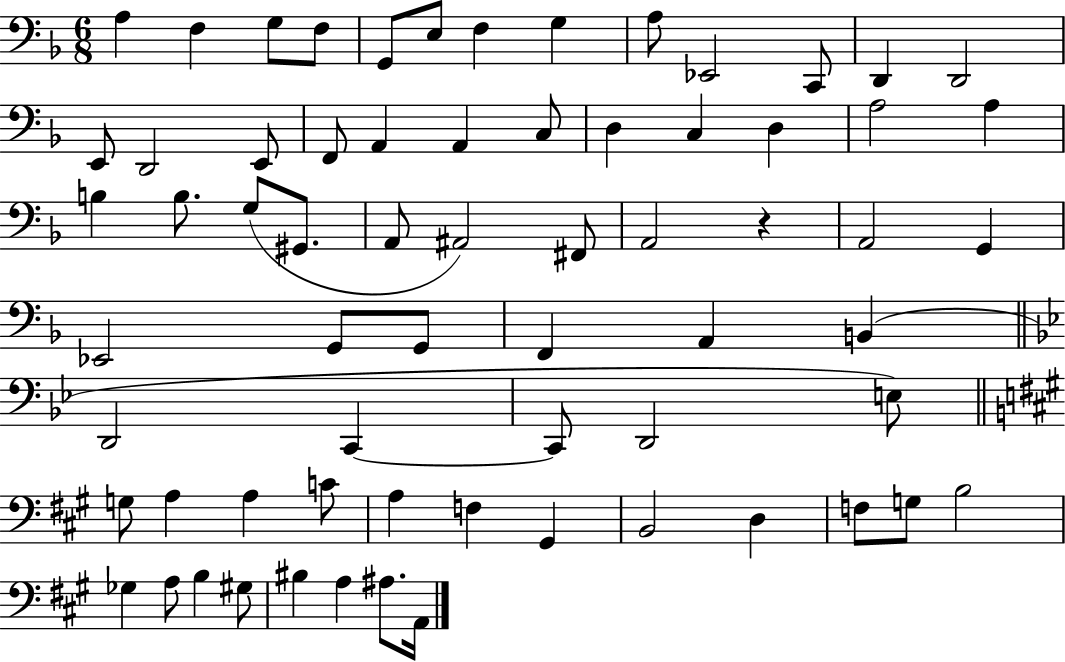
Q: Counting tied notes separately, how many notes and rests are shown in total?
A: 67